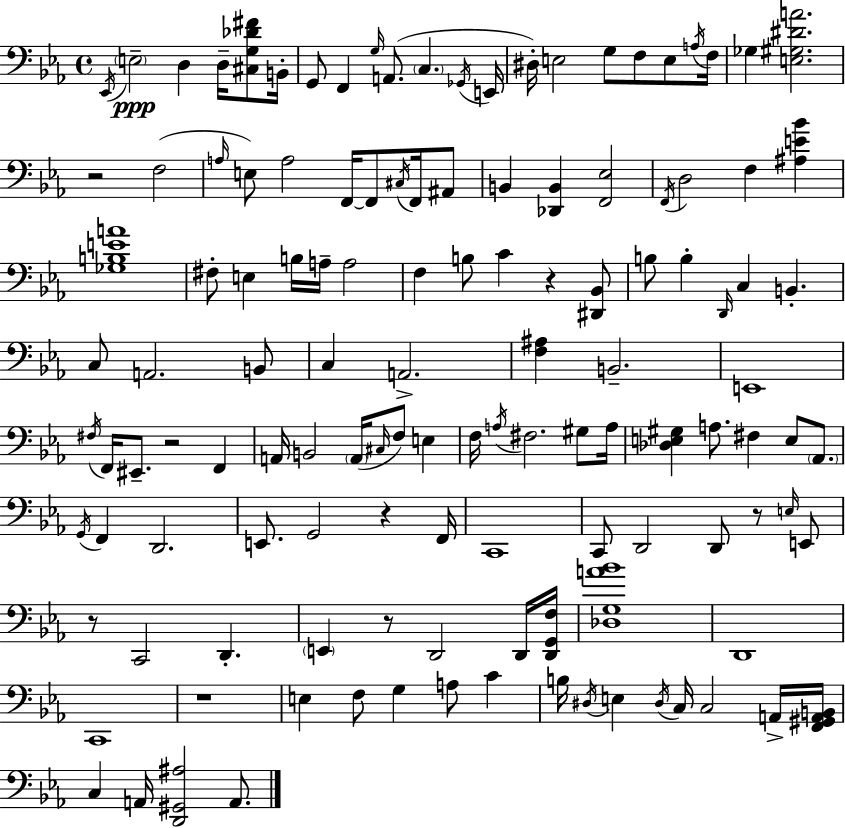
X:1
T:
M:C
L:1/8
K:Cm clef=bass
{/E,,/2} !ppp!!tenuto!=E,4 D,2 !tenuto!D,/2 [^C,G,_D^F] .=B,,/2 | G,, F,,2 {G,/2} (=A,,3/2 C,3 {/_G,,/2} =E,,/2 | .^D,/2) =E,4 G, F, =E, {/=A,/2} F,/2 | _G,2 [=E,^G,^D=A]6 |
z4 (F,4 | {=A,/2} =E,) =A,4 F,,/2- F,, {/^C,/2} F,,/2 ^A,, | =B,,2 [_D,,=B,,]2 [F,,E,]4 | {/F,,/2} D,4 F,2 [^A,=EB]2 |
[_G,=B,=E=A]8 | .^F, =E,2 =B,/2 !tenuto!=A,/2 =A,4 | F,2 =B, C2 z2 [^D,,_B,,] | =B, .=B,2 {D,,/2} C,2 .=B,,3 |
C, =A,,6 =B,, | C,2 !accent!=A,,6 | [F,^A,]2 !tenuto!=B,,6 | =E,,8 |
{/^F,/2} =F,,/2 !tenuto!^E,,3/2 z4 =F,,2 | =A,,/2 =B,,4 (=A,,/2 {^C,/2} F,) =E,2 | F,/2 {/=A,/2} ^F,6 ^G, =A,/2 | [_D,=E,^G,]2 =A,3/2 ^F,2 =E, _A,,3/2 |
{/G,,/2} F,,2 D,,6 | =E,,3/2 G,,4 z2 F,,/2 | C,,8 | C,, D,,4 D,, z {=E,/2} =E,, |
z C,,4 .D,,3 | =E,,2 z D,,4 D,,/2 [D,,G,,F,]/2 | [_D,G,=AB]8 | D,,8 |
C,,8 | z8 | =E,2 F, G,2 =A, C2 | =B,/2 {/^D,/2} =E,2 {/^D,/2} C,/2 C,4 !accent!=A,,/2 [F,,^G,,=A,,=B,,]/2 |
C,2 =A,,/2 [D,,^G,,^A,]4 =A,,3/2 |]